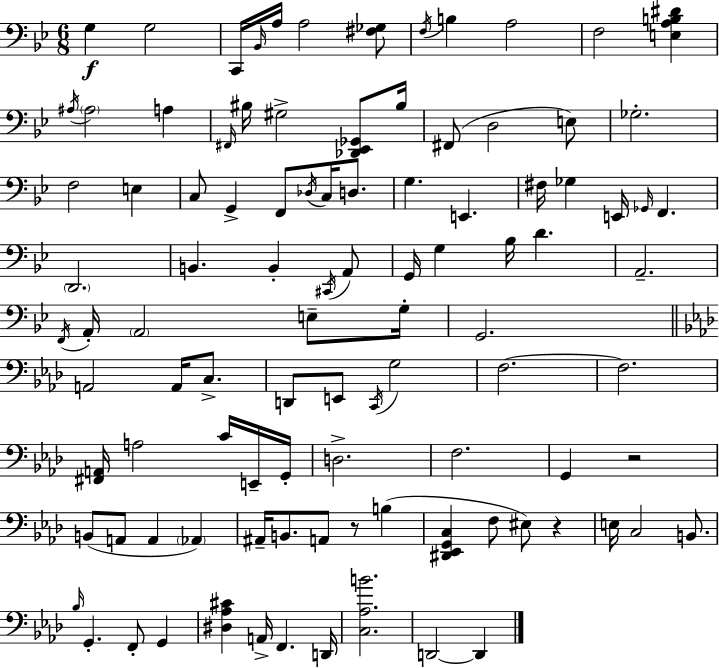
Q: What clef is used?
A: bass